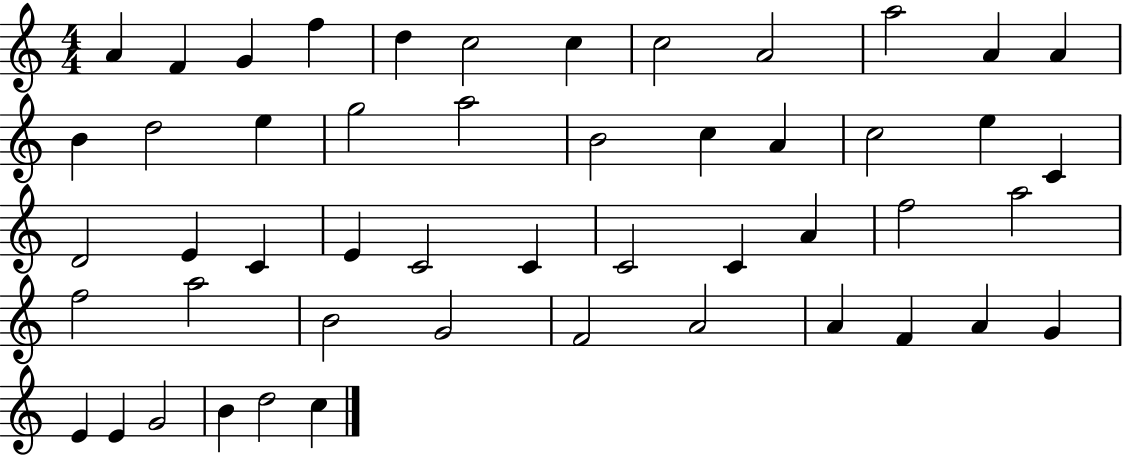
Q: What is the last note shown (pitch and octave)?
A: C5